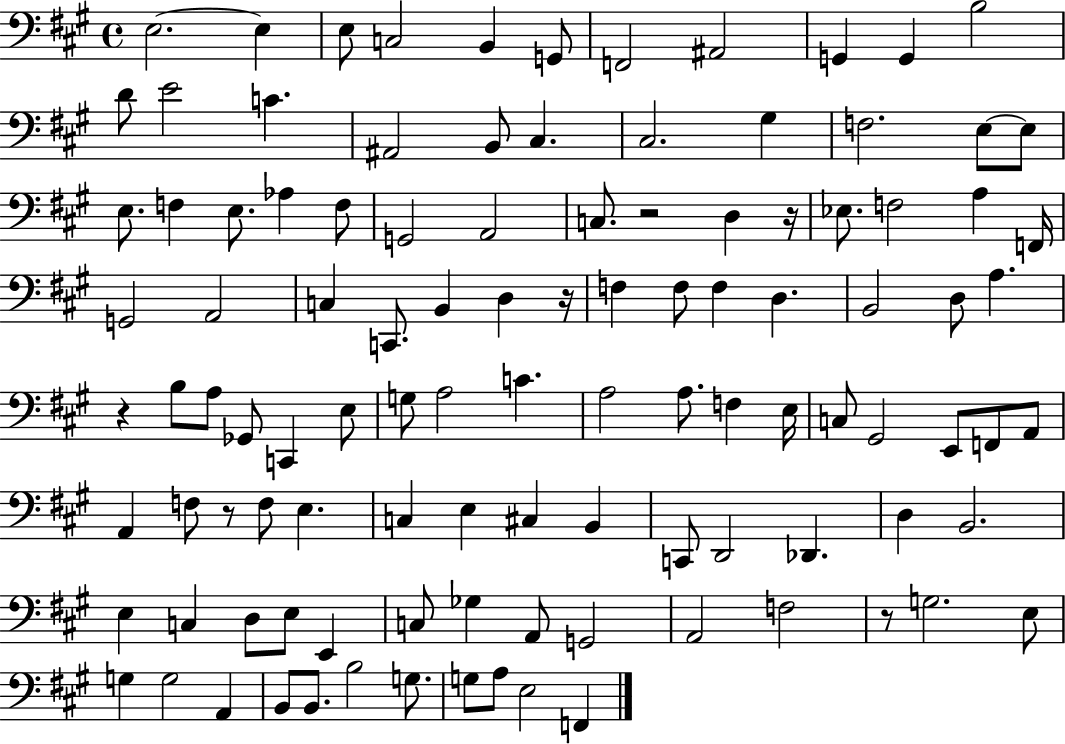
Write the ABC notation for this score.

X:1
T:
M:C
L:1/8
K:A clef=bass
E,6- E,2 | E, =C,4 B,,2 =G,, | =F,,4 ^A,,4 | =G,,2 =G,,2 B,4 |
D E4 =C3 | ^A,,4 B,, C,3 | C,6 G,2 | =F,6 E,- E, |
E,3/2 =F,2 E,3/2 _A,2 =F, | =G,,4 A,,4 | =C,3/2 z4 D,2 z/2 | _E,3/2 =F,4 A,2 =F,,/2 |
=G,,4 A,,4 | =C,2 =C,,3/2 B,,2 D,2 z/2 | =F,2 =F, =F,2 D,3 | B,,4 D, A,3 |
z2 B, A, _G,, =C,,2 E, | =G, A,4 =C3 | A,4 A,3/2 =F,2 E,/2 | =C, G,,4 E,, =F,, A,, |
A,,2 =F, z =F, E,3 | =C,2 E,2 ^C,2 B,,2 | =C,, D,,4 _D,,3 | D,2 B,,6 |
E,2 =C,2 D, E, E,,2 | =C, _G,2 A,, =G,,4 | A,,4 =F,4 | z =G,6 E, |
=G,2 =G,4 A,,2 | B,, B,,3/2 B,4 =G,3/2 | =G, A, E,4 =F,,2 |]